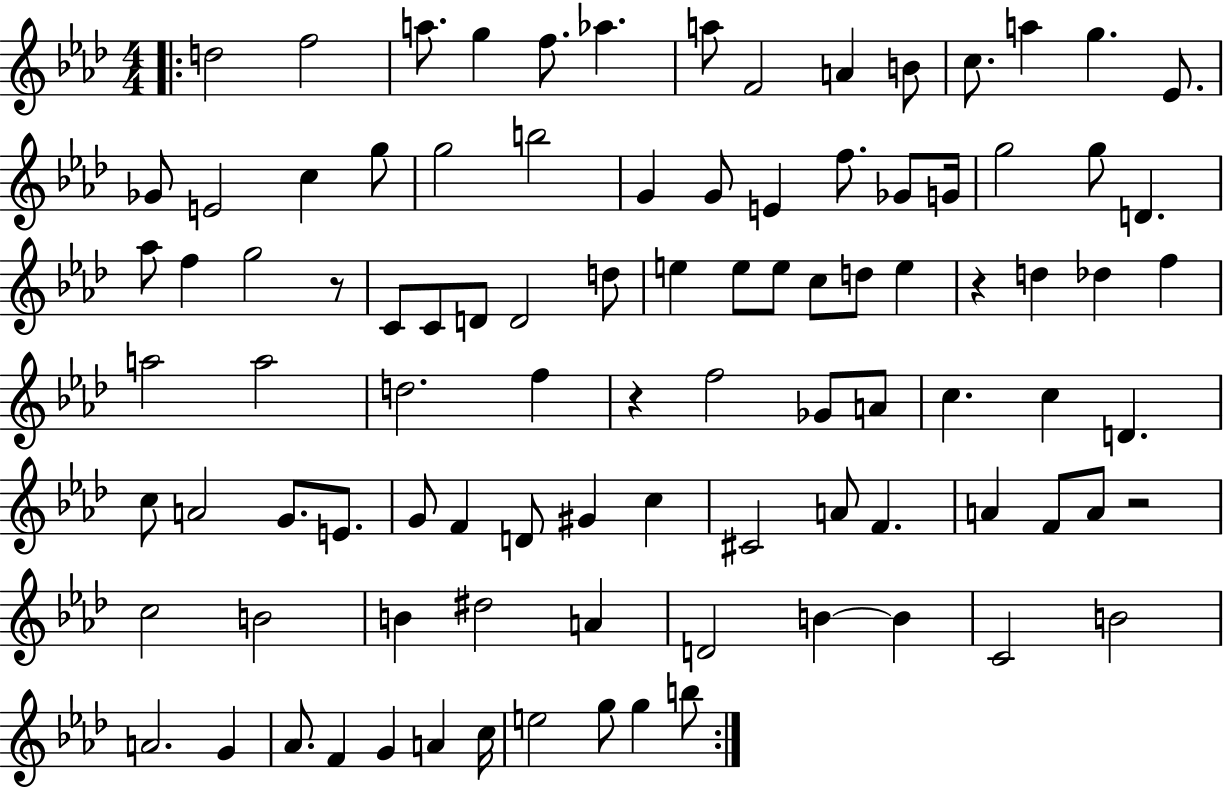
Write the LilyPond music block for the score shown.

{
  \clef treble
  \numericTimeSignature
  \time 4/4
  \key aes \major
  \repeat volta 2 { \bar ".|:" d''2 f''2 | a''8. g''4 f''8. aes''4. | a''8 f'2 a'4 b'8 | c''8. a''4 g''4. ees'8. | \break ges'8 e'2 c''4 g''8 | g''2 b''2 | g'4 g'8 e'4 f''8. ges'8 g'16 | g''2 g''8 d'4. | \break aes''8 f''4 g''2 r8 | c'8 c'8 d'8 d'2 d''8 | e''4 e''8 e''8 c''8 d''8 e''4 | r4 d''4 des''4 f''4 | \break a''2 a''2 | d''2. f''4 | r4 f''2 ges'8 a'8 | c''4. c''4 d'4. | \break c''8 a'2 g'8. e'8. | g'8 f'4 d'8 gis'4 c''4 | cis'2 a'8 f'4. | a'4 f'8 a'8 r2 | \break c''2 b'2 | b'4 dis''2 a'4 | d'2 b'4~ b'4 | c'2 b'2 | \break a'2. g'4 | aes'8. f'4 g'4 a'4 c''16 | e''2 g''8 g''4 b''8 | }
}